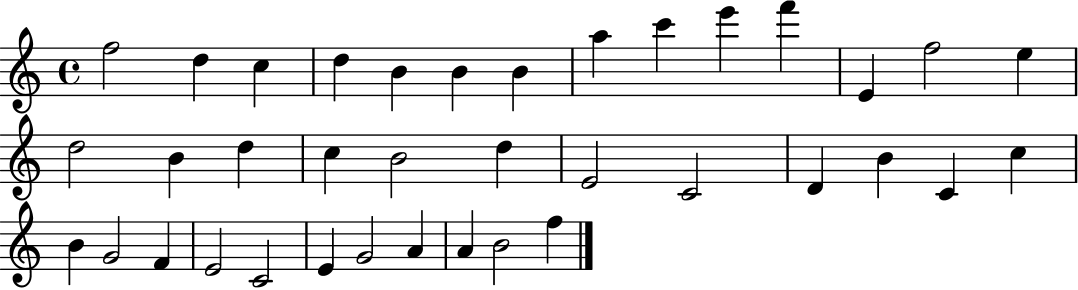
{
  \clef treble
  \time 4/4
  \defaultTimeSignature
  \key c \major
  f''2 d''4 c''4 | d''4 b'4 b'4 b'4 | a''4 c'''4 e'''4 f'''4 | e'4 f''2 e''4 | \break d''2 b'4 d''4 | c''4 b'2 d''4 | e'2 c'2 | d'4 b'4 c'4 c''4 | \break b'4 g'2 f'4 | e'2 c'2 | e'4 g'2 a'4 | a'4 b'2 f''4 | \break \bar "|."
}